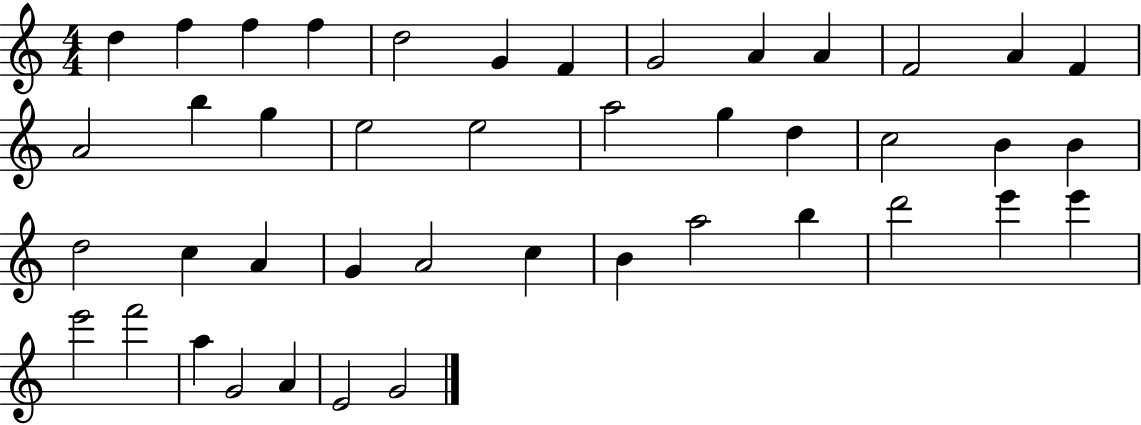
X:1
T:
M:4/4
L:1/8
K:C
d2 f2 f2 f2 | d4 G2 F2 | G4 A2 A2 | F4 A2 F2 |
A4 b2 g2 | e4 e4 | a4 g2 d2 | c4 B2 B2 |
d4 c2 A2 | G2 A4 c2 | B2 a4 b2 | d'4 e'2 e'2 |
e'4 f'4 | a2 G4 A2 | E4 G4 |]